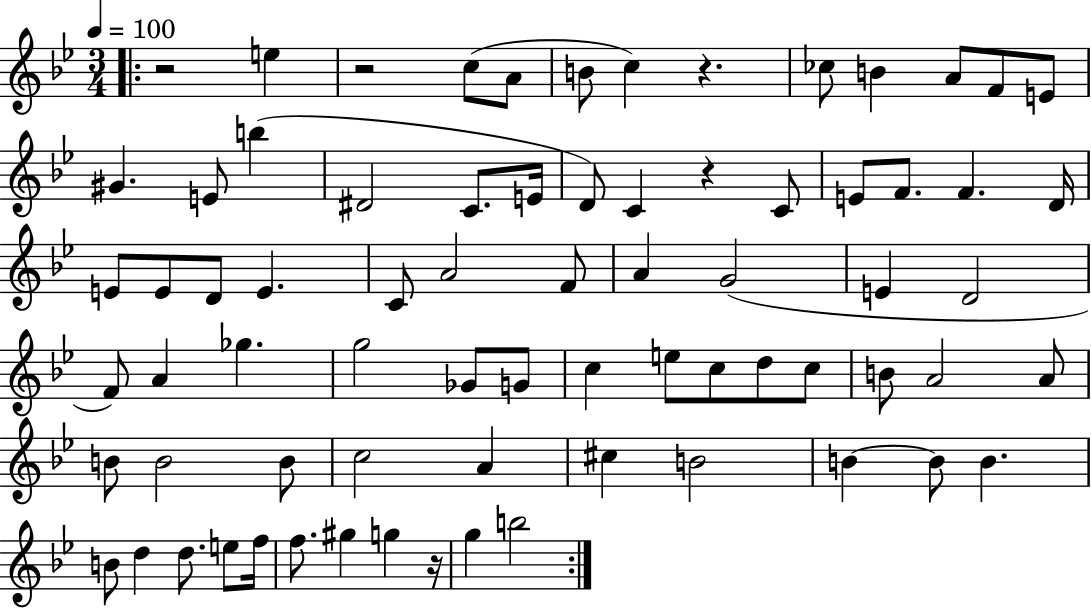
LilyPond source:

{
  \clef treble
  \numericTimeSignature
  \time 3/4
  \key bes \major
  \tempo 4 = 100
  \repeat volta 2 { \bar ".|:" r2 e''4 | r2 c''8( a'8 | b'8 c''4) r4. | ces''8 b'4 a'8 f'8 e'8 | \break gis'4. e'8 b''4( | dis'2 c'8. e'16 | d'8) c'4 r4 c'8 | e'8 f'8. f'4. d'16 | \break e'8 e'8 d'8 e'4. | c'8 a'2 f'8 | a'4 g'2( | e'4 d'2 | \break f'8) a'4 ges''4. | g''2 ges'8 g'8 | c''4 e''8 c''8 d''8 c''8 | b'8 a'2 a'8 | \break b'8 b'2 b'8 | c''2 a'4 | cis''4 b'2 | b'4~ b'8 b'4. | \break b'8 d''4 d''8. e''8 f''16 | f''8. gis''4 g''4 r16 | g''4 b''2 | }
}